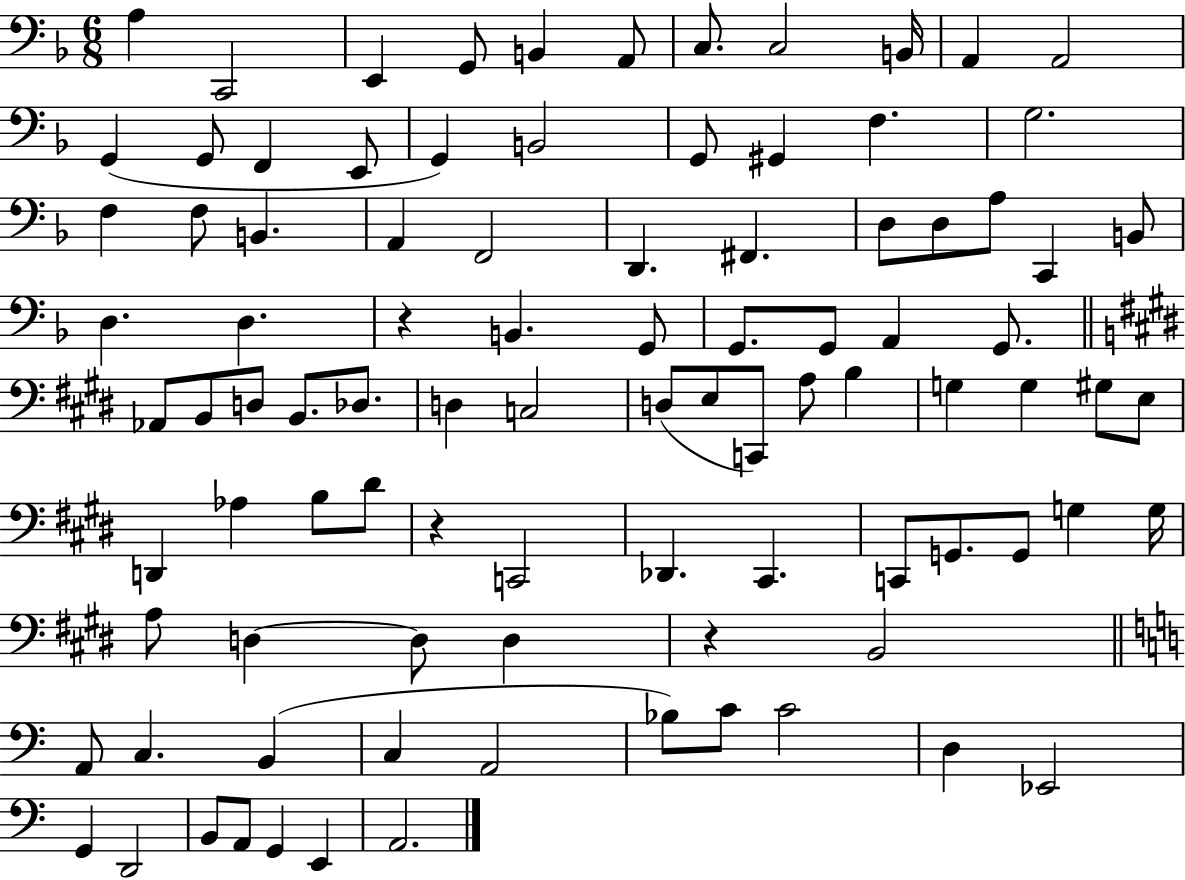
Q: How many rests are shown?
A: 3